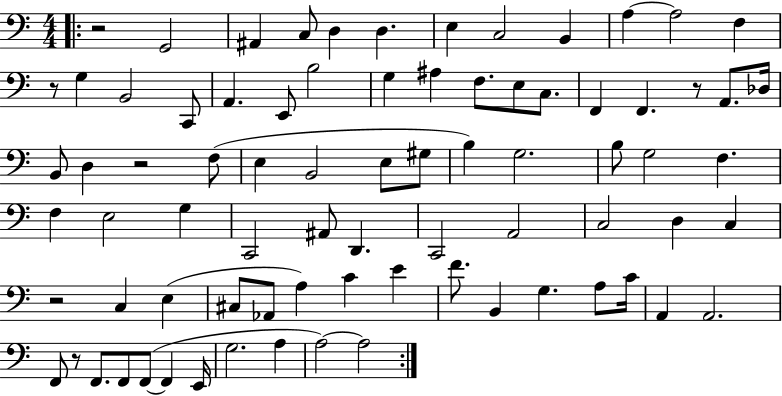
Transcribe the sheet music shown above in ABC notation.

X:1
T:
M:4/4
L:1/8
K:C clef=bass
|: z4 G,,4 | ^A,,2 C, D,2 D,3 | E,2 C,4 B,,2 | A,2- A,4 F,2 |
z G,2 B,,4 C,, | A,,3 E,, B,4 | G,2 ^A,2 F,3/2 E, C,3/2 | F,,2 F,,3 z A,,3/2 _D,/2 |
B,, D,2 z4 (F, | E,2 B,,4 E, ^G, | B,2) G,6 | B, G,4 F,3 |
F,2 E,4 G,2 | C,,4 ^A,, D,,3 | C,,4 A,,4 | C,4 D,2 C,2 |
z4 C,2 (E,2 | ^C, _A,, =A,2) =C2 E2 | F3/2 B,,2 G,3 A, C/2 | A,,2 A,,6 |
F,, z F,,3/2 F,, (F,,- F,,2 E,,/2 | G,6 A,2 | A,4-) A,4 :|